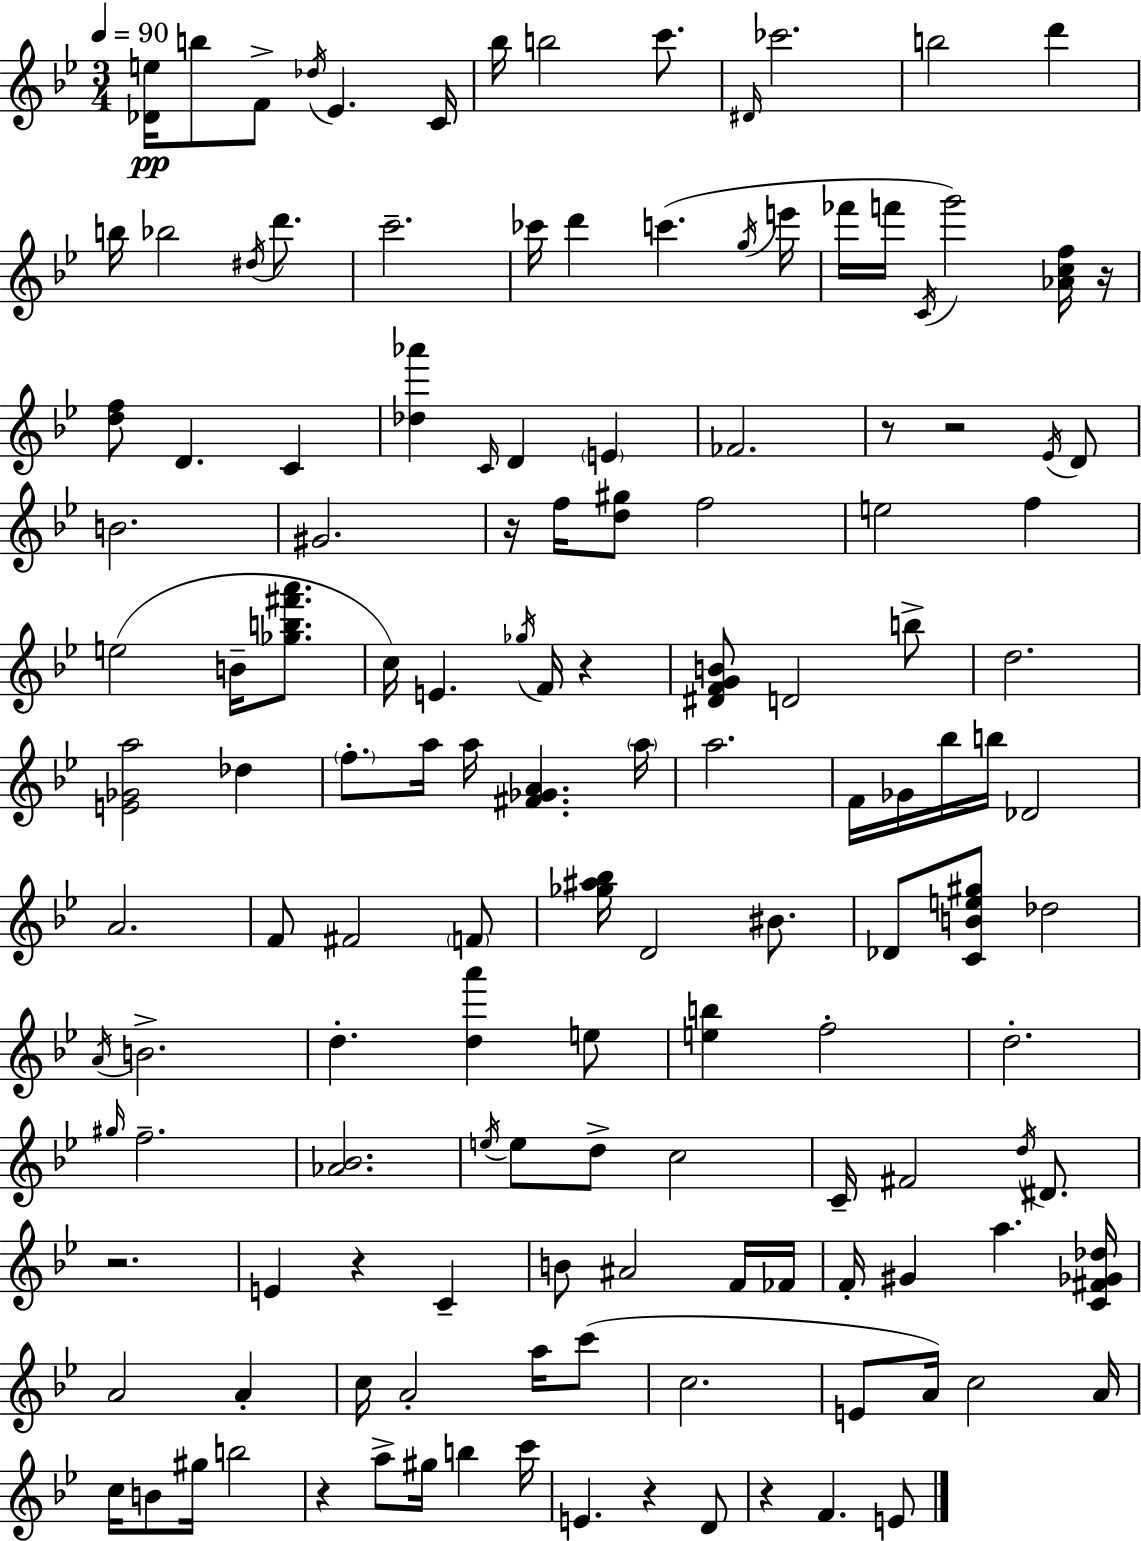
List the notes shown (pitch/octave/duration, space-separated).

[Db4,E5]/s B5/e F4/e {Db5/s} Eb4/q. C4/s Bb5/s B5/h C6/e. {D#4/s} Cb6/h. B5/h D6/q B5/s Bb5/h {D#5/s} D6/e. C6/h. Cb6/s D6/q C6/q. {G5/s} E6/s Fb6/s F6/s {C4/s} G6/h [Ab4,C5,F5]/s R/s [D5,F5]/e D4/q. C4/q [Db5,Ab6]/q {C4/s} D4/q E4/q Fb4/h. R/e R/h {Eb4/s} D4/e B4/h. G#4/h. R/s F5/s [D5,G#5]/e F5/h E5/h F5/q E5/h B4/s [Gb5,B5,F#6,A6]/e. C5/s E4/q. {Gb5/s} F4/s R/q [D#4,F4,G4,B4]/e D4/h B5/e D5/h. [E4,Gb4,A5]/h Db5/q F5/e. A5/s A5/s [F#4,Gb4,A4]/q. A5/s A5/h. F4/s Gb4/s Bb5/s B5/s Db4/h A4/h. F4/e F#4/h F4/e [Gb5,A#5,Bb5]/s D4/h B#4/e. Db4/e [C4,B4,E5,G#5]/e Db5/h {A4/s} B4/h. D5/q. [D5,A6]/q E5/e [E5,B5]/q F5/h D5/h. {G#5/s} F5/h. [Ab4,Bb4]/h. {E5/s} E5/e D5/e C5/h C4/s F#4/h {D5/s} D#4/e. R/h. E4/q R/q C4/q B4/e A#4/h F4/s Fb4/s F4/s G#4/q A5/q. [C4,F#4,Gb4,Db5]/s A4/h A4/q C5/s A4/h A5/s C6/e C5/h. E4/e A4/s C5/h A4/s C5/s B4/e G#5/s B5/h R/q A5/e G#5/s B5/q C6/s E4/q. R/q D4/e R/q F4/q. E4/e